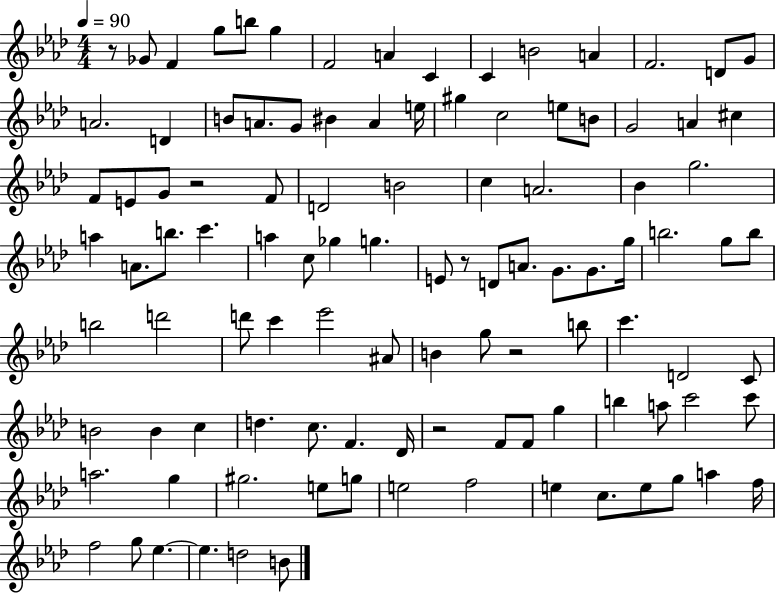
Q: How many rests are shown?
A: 5